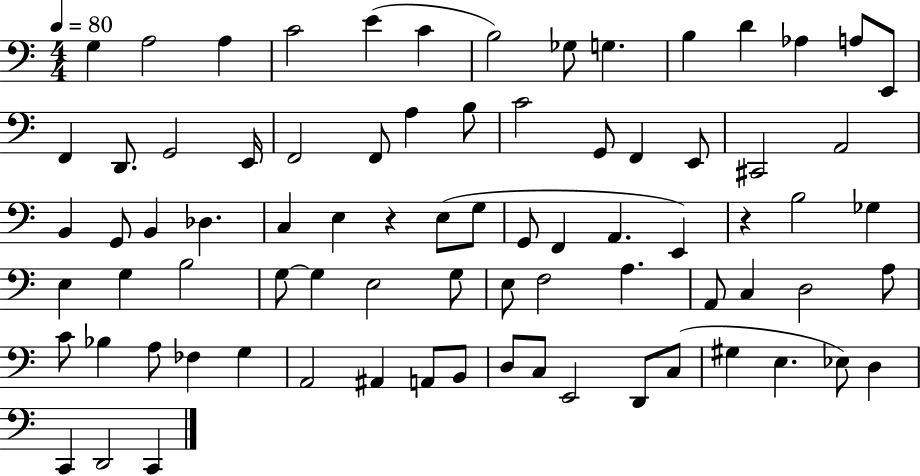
X:1
T:
M:4/4
L:1/8
Q:1/4=80
K:C clef=bass
G,2 A,4 A,2 | C4 (E2 C2 | B,4) _G, =G,3 | B,2 D2 _A,2 =A, E,, |
F,,2 D,,3/2 G,,4 E,,/2 | F,,4 F,, A,2 B, | C4 G,, F,,2 E,, | ^C,,4 A,,4 |
B,,2 G,, B,,2 _D,3 | C,2 E,2 z2 (E, G, | G,, F,,2 A,,3 E,,2) | z2 B,4 _G,2 |
E,2 G,2 B,4 | G,- G,2 E,4 G, | E, F,4 A,3 | A,, C,2 D,4 A, |
C _B,2 A, _F,2 G,2 | A,,4 ^A,,2 =A,, B,, | D, C, E,,4 D,, (C, | ^G,2 E,3 _E,) D,2 |
C,,2 D,,4 C,,2 |]